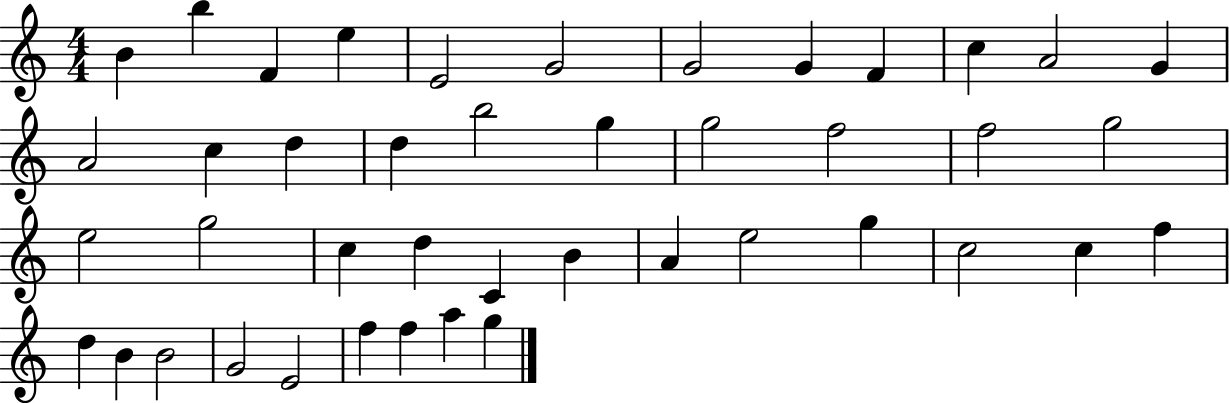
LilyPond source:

{
  \clef treble
  \numericTimeSignature
  \time 4/4
  \key c \major
  b'4 b''4 f'4 e''4 | e'2 g'2 | g'2 g'4 f'4 | c''4 a'2 g'4 | \break a'2 c''4 d''4 | d''4 b''2 g''4 | g''2 f''2 | f''2 g''2 | \break e''2 g''2 | c''4 d''4 c'4 b'4 | a'4 e''2 g''4 | c''2 c''4 f''4 | \break d''4 b'4 b'2 | g'2 e'2 | f''4 f''4 a''4 g''4 | \bar "|."
}